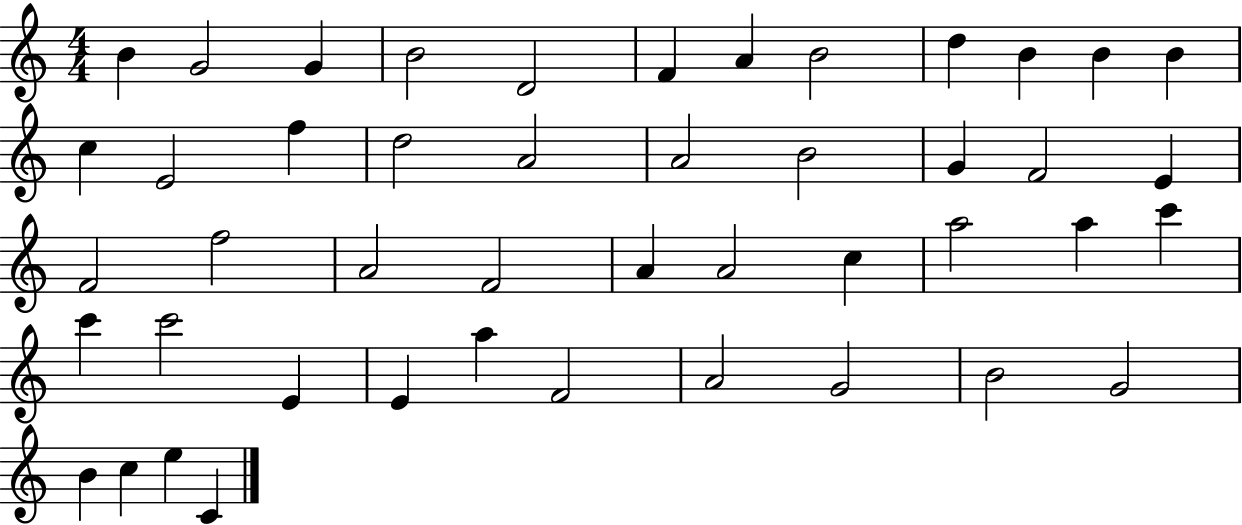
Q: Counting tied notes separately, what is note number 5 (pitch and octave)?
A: D4